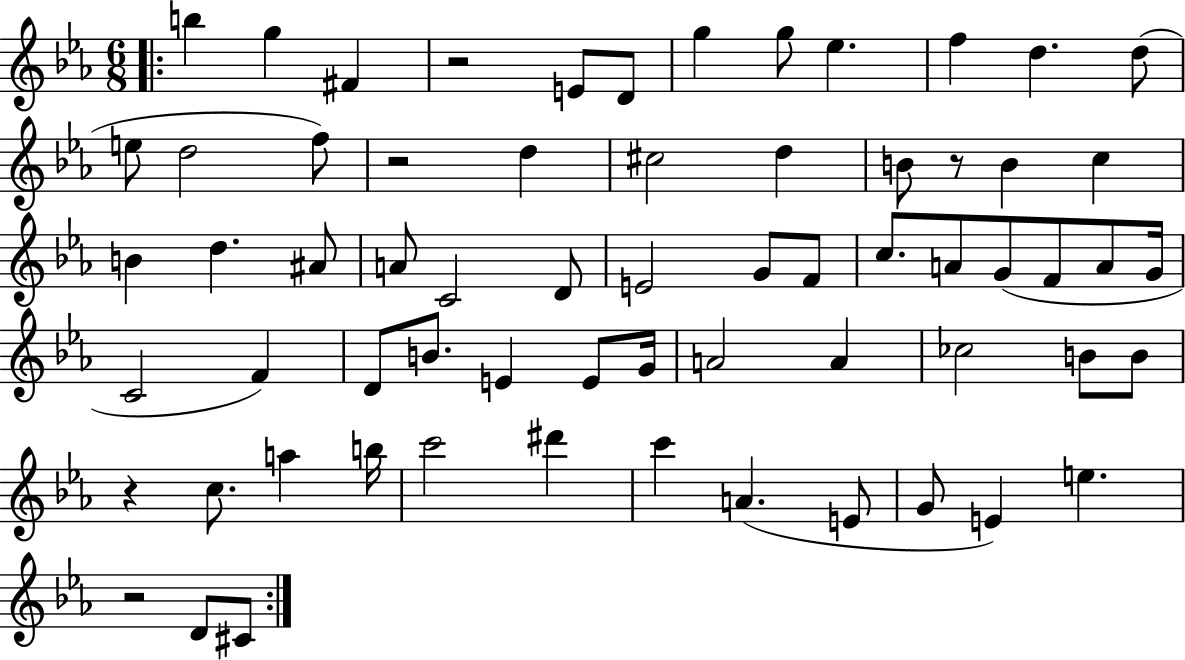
B5/q G5/q F#4/q R/h E4/e D4/e G5/q G5/e Eb5/q. F5/q D5/q. D5/e E5/e D5/h F5/e R/h D5/q C#5/h D5/q B4/e R/e B4/q C5/q B4/q D5/q. A#4/e A4/e C4/h D4/e E4/h G4/e F4/e C5/e. A4/e G4/e F4/e A4/e G4/s C4/h F4/q D4/e B4/e. E4/q E4/e G4/s A4/h A4/q Cb5/h B4/e B4/e R/q C5/e. A5/q B5/s C6/h D#6/q C6/q A4/q. E4/e G4/e E4/q E5/q. R/h D4/e C#4/e